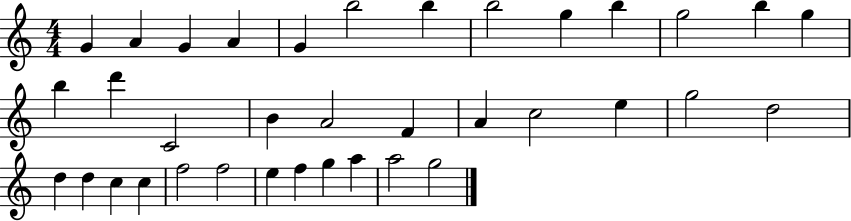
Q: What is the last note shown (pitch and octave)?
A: G5